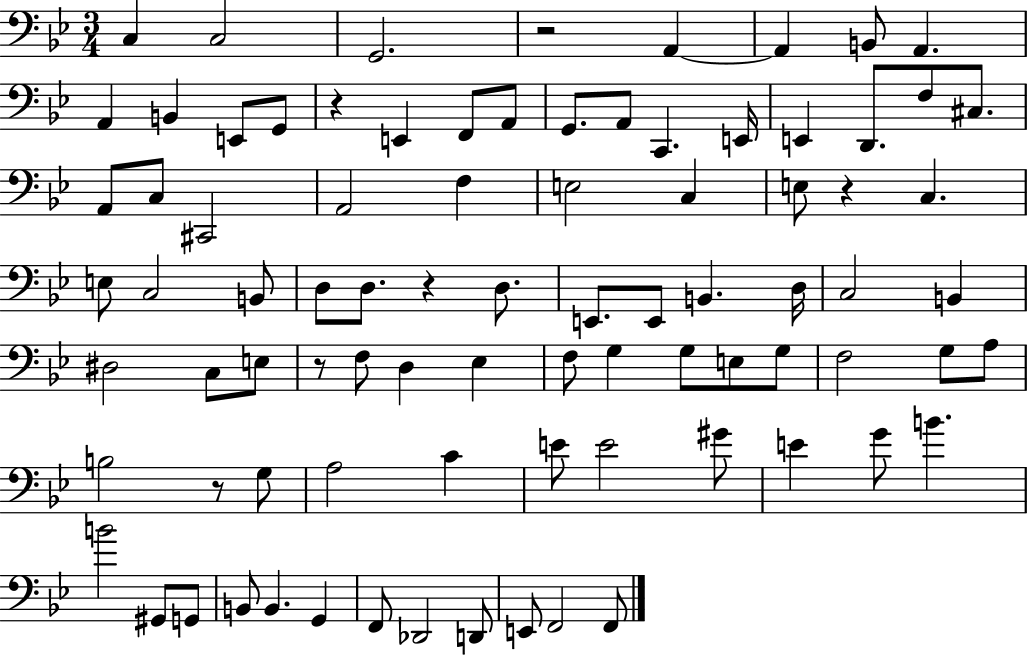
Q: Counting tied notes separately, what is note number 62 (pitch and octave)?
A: E4